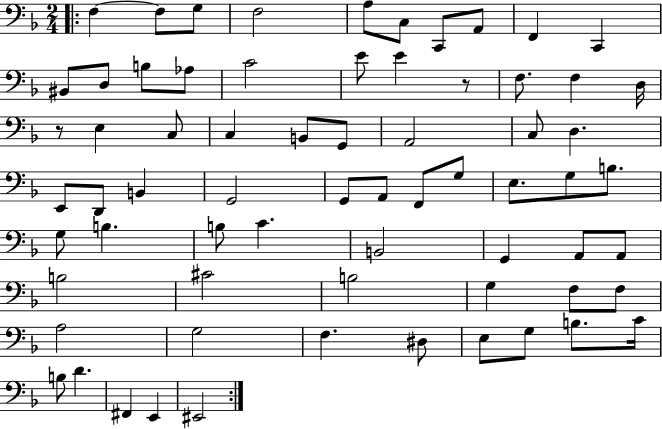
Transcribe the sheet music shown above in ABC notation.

X:1
T:
M:2/4
L:1/8
K:F clef=bass
|: F,2- F, G, | F,4 | A, C, C,, A,, | F,,2 C,,2 |
^B,, D, =B, _A, | C4 | E E2 z | F,3/2 F,2 D,/2 |
z E,2 C, | C,2 =B,, G,, | A,,4 | C, D,3 |
E,, D,, =B,,2 | G,,4 | G,, A,, F,, G, | E,3/2 G, =B,3/2 |
G, =B,3 | =B, C3 | =B,,4 | G,,2 A,, A,, |
=B,4 | ^C4 | =B,4 | G,2 F, F, |
A,4 | G,4 | F,3 ^D, | E, G, =B,3/2 C/2 |
=B, D3 | ^F,,2 E,,2 | ^E,,4 :|